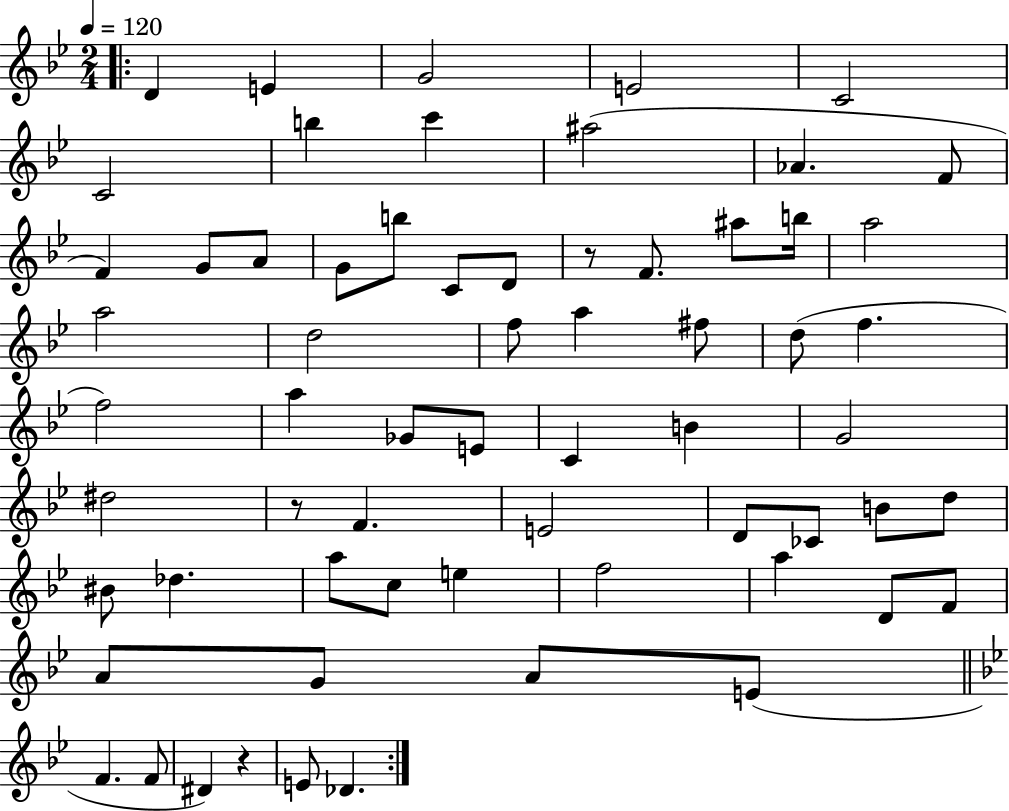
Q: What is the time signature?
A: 2/4